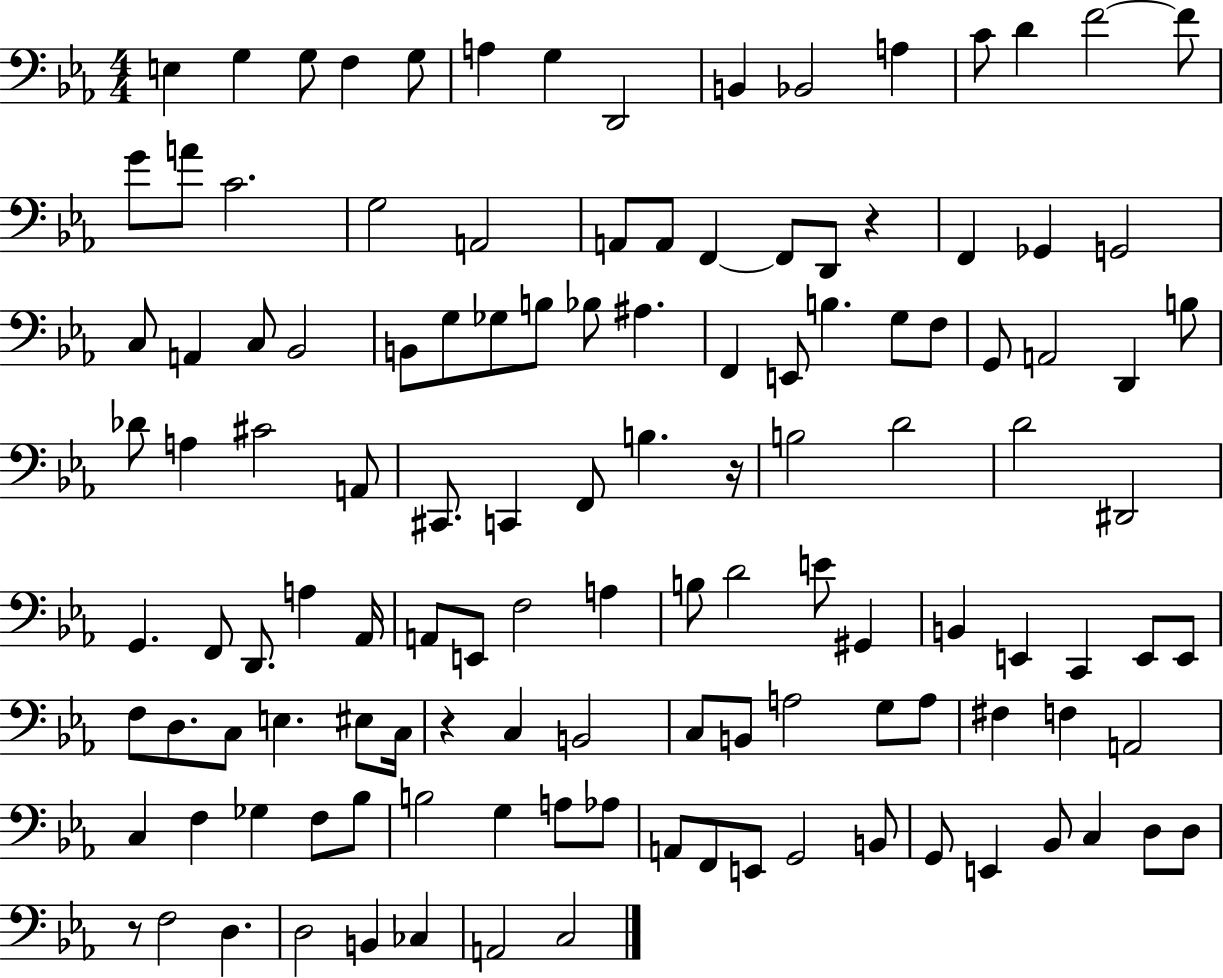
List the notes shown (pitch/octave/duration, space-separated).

E3/q G3/q G3/e F3/q G3/e A3/q G3/q D2/h B2/q Bb2/h A3/q C4/e D4/q F4/h F4/e G4/e A4/e C4/h. G3/h A2/h A2/e A2/e F2/q F2/e D2/e R/q F2/q Gb2/q G2/h C3/e A2/q C3/e Bb2/h B2/e G3/e Gb3/e B3/e Bb3/e A#3/q. F2/q E2/e B3/q. G3/e F3/e G2/e A2/h D2/q B3/e Db4/e A3/q C#4/h A2/e C#2/e. C2/q F2/e B3/q. R/s B3/h D4/h D4/h D#2/h G2/q. F2/e D2/e. A3/q Ab2/s A2/e E2/e F3/h A3/q B3/e D4/h E4/e G#2/q B2/q E2/q C2/q E2/e E2/e F3/e D3/e. C3/e E3/q. E#3/e C3/s R/q C3/q B2/h C3/e B2/e A3/h G3/e A3/e F#3/q F3/q A2/h C3/q F3/q Gb3/q F3/e Bb3/e B3/h G3/q A3/e Ab3/e A2/e F2/e E2/e G2/h B2/e G2/e E2/q Bb2/e C3/q D3/e D3/e R/e F3/h D3/q. D3/h B2/q Cb3/q A2/h C3/h